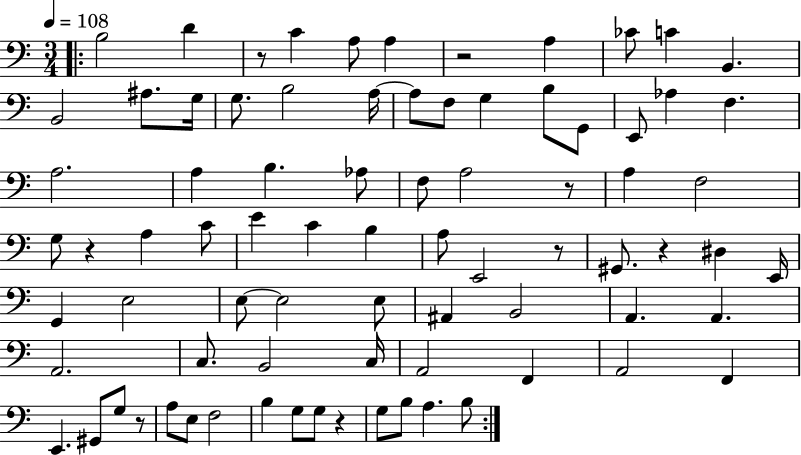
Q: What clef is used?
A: bass